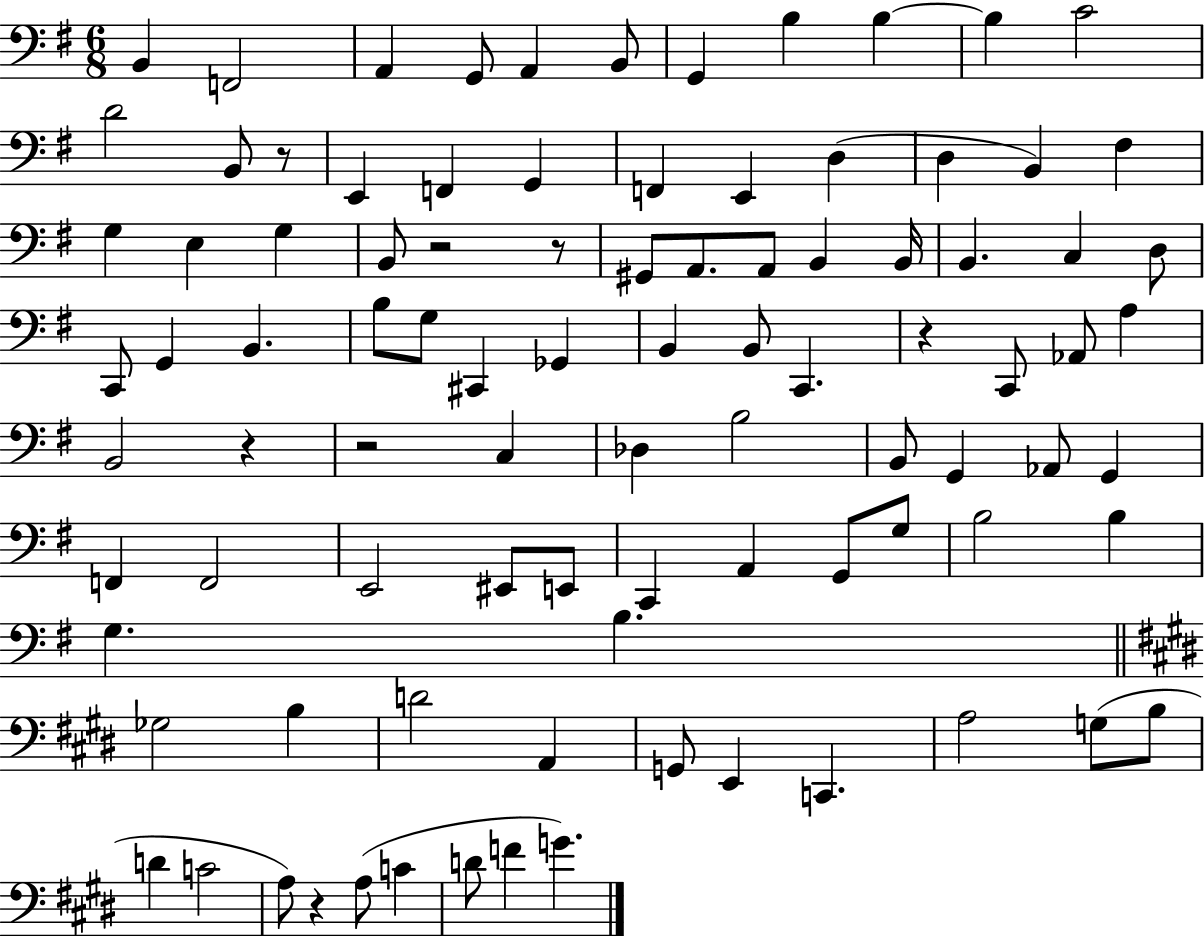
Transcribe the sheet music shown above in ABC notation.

X:1
T:
M:6/8
L:1/8
K:G clef=bass
B,,2 =F,,4 | A,,2 G,, A,,2 B,, | G,,2 B,2 B,2- | B,2 C4 |
D4 B,, z | E,,2 =F,,2 G,,2 | =F,,2 E,,2 (D,2 | D,2 B,,2) F,2 |
G,2 E,2 G,2 | B,, z4 z | ^G,, A,,3/2 A,, B,,2 B,,/2 | B,,3 C,2 D, |
C,, G,,2 B,,3 | B, G, ^C,,2 _G,,2 | B,,2 B,, C,,3 | z2 C,, _A,, =A,2 |
B,,4 z2 | z4 C,2 | _D,2 B,4 | B,, G,,2 _A,, G,,2 |
=F,,2 =F,,4 | E,,4 ^E,, =E,, | C,,2 A,,2 G,, G, | B,4 B,2 |
G,3 B,3 ||
K:E clef=bass
_G,4 B,2 | =D4 A,,2 | =G,, E,,2 =C,,3 | A,4 (=G, B, |
=D2 =C4 | A,) z2 (A, =C2 | =D =F2 =G3) |]